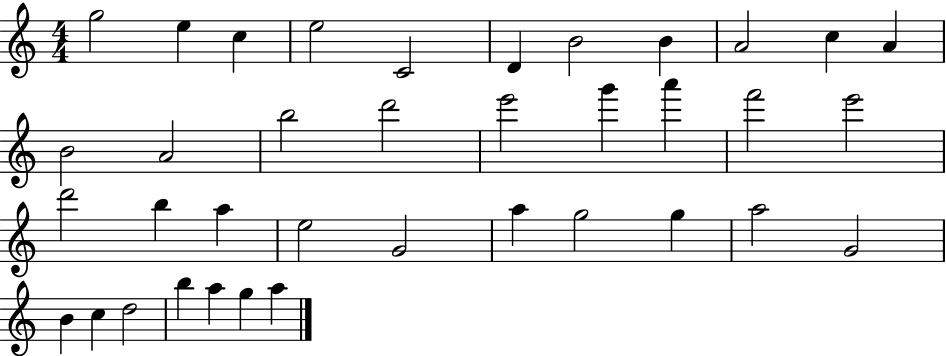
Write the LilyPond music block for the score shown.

{
  \clef treble
  \numericTimeSignature
  \time 4/4
  \key c \major
  g''2 e''4 c''4 | e''2 c'2 | d'4 b'2 b'4 | a'2 c''4 a'4 | \break b'2 a'2 | b''2 d'''2 | e'''2 g'''4 a'''4 | f'''2 e'''2 | \break d'''2 b''4 a''4 | e''2 g'2 | a''4 g''2 g''4 | a''2 g'2 | \break b'4 c''4 d''2 | b''4 a''4 g''4 a''4 | \bar "|."
}